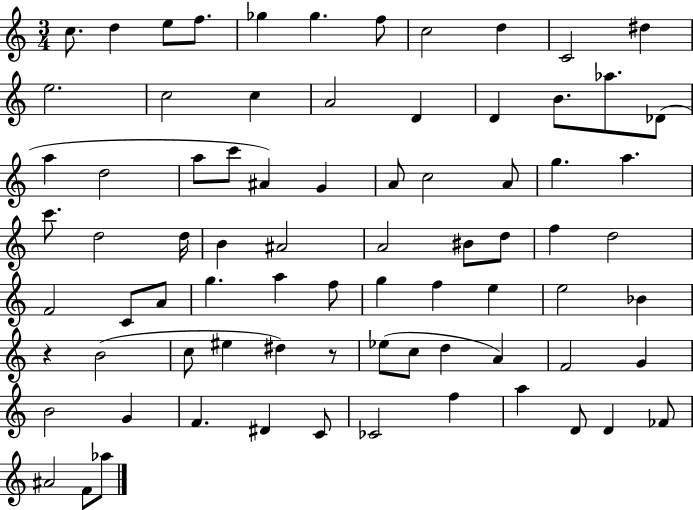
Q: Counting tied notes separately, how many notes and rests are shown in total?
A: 78